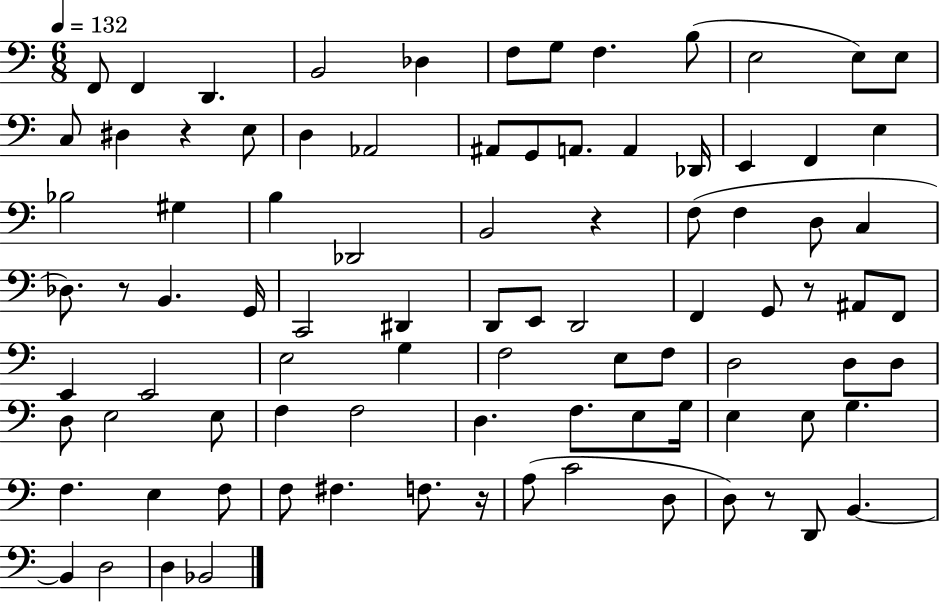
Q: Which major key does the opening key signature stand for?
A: C major